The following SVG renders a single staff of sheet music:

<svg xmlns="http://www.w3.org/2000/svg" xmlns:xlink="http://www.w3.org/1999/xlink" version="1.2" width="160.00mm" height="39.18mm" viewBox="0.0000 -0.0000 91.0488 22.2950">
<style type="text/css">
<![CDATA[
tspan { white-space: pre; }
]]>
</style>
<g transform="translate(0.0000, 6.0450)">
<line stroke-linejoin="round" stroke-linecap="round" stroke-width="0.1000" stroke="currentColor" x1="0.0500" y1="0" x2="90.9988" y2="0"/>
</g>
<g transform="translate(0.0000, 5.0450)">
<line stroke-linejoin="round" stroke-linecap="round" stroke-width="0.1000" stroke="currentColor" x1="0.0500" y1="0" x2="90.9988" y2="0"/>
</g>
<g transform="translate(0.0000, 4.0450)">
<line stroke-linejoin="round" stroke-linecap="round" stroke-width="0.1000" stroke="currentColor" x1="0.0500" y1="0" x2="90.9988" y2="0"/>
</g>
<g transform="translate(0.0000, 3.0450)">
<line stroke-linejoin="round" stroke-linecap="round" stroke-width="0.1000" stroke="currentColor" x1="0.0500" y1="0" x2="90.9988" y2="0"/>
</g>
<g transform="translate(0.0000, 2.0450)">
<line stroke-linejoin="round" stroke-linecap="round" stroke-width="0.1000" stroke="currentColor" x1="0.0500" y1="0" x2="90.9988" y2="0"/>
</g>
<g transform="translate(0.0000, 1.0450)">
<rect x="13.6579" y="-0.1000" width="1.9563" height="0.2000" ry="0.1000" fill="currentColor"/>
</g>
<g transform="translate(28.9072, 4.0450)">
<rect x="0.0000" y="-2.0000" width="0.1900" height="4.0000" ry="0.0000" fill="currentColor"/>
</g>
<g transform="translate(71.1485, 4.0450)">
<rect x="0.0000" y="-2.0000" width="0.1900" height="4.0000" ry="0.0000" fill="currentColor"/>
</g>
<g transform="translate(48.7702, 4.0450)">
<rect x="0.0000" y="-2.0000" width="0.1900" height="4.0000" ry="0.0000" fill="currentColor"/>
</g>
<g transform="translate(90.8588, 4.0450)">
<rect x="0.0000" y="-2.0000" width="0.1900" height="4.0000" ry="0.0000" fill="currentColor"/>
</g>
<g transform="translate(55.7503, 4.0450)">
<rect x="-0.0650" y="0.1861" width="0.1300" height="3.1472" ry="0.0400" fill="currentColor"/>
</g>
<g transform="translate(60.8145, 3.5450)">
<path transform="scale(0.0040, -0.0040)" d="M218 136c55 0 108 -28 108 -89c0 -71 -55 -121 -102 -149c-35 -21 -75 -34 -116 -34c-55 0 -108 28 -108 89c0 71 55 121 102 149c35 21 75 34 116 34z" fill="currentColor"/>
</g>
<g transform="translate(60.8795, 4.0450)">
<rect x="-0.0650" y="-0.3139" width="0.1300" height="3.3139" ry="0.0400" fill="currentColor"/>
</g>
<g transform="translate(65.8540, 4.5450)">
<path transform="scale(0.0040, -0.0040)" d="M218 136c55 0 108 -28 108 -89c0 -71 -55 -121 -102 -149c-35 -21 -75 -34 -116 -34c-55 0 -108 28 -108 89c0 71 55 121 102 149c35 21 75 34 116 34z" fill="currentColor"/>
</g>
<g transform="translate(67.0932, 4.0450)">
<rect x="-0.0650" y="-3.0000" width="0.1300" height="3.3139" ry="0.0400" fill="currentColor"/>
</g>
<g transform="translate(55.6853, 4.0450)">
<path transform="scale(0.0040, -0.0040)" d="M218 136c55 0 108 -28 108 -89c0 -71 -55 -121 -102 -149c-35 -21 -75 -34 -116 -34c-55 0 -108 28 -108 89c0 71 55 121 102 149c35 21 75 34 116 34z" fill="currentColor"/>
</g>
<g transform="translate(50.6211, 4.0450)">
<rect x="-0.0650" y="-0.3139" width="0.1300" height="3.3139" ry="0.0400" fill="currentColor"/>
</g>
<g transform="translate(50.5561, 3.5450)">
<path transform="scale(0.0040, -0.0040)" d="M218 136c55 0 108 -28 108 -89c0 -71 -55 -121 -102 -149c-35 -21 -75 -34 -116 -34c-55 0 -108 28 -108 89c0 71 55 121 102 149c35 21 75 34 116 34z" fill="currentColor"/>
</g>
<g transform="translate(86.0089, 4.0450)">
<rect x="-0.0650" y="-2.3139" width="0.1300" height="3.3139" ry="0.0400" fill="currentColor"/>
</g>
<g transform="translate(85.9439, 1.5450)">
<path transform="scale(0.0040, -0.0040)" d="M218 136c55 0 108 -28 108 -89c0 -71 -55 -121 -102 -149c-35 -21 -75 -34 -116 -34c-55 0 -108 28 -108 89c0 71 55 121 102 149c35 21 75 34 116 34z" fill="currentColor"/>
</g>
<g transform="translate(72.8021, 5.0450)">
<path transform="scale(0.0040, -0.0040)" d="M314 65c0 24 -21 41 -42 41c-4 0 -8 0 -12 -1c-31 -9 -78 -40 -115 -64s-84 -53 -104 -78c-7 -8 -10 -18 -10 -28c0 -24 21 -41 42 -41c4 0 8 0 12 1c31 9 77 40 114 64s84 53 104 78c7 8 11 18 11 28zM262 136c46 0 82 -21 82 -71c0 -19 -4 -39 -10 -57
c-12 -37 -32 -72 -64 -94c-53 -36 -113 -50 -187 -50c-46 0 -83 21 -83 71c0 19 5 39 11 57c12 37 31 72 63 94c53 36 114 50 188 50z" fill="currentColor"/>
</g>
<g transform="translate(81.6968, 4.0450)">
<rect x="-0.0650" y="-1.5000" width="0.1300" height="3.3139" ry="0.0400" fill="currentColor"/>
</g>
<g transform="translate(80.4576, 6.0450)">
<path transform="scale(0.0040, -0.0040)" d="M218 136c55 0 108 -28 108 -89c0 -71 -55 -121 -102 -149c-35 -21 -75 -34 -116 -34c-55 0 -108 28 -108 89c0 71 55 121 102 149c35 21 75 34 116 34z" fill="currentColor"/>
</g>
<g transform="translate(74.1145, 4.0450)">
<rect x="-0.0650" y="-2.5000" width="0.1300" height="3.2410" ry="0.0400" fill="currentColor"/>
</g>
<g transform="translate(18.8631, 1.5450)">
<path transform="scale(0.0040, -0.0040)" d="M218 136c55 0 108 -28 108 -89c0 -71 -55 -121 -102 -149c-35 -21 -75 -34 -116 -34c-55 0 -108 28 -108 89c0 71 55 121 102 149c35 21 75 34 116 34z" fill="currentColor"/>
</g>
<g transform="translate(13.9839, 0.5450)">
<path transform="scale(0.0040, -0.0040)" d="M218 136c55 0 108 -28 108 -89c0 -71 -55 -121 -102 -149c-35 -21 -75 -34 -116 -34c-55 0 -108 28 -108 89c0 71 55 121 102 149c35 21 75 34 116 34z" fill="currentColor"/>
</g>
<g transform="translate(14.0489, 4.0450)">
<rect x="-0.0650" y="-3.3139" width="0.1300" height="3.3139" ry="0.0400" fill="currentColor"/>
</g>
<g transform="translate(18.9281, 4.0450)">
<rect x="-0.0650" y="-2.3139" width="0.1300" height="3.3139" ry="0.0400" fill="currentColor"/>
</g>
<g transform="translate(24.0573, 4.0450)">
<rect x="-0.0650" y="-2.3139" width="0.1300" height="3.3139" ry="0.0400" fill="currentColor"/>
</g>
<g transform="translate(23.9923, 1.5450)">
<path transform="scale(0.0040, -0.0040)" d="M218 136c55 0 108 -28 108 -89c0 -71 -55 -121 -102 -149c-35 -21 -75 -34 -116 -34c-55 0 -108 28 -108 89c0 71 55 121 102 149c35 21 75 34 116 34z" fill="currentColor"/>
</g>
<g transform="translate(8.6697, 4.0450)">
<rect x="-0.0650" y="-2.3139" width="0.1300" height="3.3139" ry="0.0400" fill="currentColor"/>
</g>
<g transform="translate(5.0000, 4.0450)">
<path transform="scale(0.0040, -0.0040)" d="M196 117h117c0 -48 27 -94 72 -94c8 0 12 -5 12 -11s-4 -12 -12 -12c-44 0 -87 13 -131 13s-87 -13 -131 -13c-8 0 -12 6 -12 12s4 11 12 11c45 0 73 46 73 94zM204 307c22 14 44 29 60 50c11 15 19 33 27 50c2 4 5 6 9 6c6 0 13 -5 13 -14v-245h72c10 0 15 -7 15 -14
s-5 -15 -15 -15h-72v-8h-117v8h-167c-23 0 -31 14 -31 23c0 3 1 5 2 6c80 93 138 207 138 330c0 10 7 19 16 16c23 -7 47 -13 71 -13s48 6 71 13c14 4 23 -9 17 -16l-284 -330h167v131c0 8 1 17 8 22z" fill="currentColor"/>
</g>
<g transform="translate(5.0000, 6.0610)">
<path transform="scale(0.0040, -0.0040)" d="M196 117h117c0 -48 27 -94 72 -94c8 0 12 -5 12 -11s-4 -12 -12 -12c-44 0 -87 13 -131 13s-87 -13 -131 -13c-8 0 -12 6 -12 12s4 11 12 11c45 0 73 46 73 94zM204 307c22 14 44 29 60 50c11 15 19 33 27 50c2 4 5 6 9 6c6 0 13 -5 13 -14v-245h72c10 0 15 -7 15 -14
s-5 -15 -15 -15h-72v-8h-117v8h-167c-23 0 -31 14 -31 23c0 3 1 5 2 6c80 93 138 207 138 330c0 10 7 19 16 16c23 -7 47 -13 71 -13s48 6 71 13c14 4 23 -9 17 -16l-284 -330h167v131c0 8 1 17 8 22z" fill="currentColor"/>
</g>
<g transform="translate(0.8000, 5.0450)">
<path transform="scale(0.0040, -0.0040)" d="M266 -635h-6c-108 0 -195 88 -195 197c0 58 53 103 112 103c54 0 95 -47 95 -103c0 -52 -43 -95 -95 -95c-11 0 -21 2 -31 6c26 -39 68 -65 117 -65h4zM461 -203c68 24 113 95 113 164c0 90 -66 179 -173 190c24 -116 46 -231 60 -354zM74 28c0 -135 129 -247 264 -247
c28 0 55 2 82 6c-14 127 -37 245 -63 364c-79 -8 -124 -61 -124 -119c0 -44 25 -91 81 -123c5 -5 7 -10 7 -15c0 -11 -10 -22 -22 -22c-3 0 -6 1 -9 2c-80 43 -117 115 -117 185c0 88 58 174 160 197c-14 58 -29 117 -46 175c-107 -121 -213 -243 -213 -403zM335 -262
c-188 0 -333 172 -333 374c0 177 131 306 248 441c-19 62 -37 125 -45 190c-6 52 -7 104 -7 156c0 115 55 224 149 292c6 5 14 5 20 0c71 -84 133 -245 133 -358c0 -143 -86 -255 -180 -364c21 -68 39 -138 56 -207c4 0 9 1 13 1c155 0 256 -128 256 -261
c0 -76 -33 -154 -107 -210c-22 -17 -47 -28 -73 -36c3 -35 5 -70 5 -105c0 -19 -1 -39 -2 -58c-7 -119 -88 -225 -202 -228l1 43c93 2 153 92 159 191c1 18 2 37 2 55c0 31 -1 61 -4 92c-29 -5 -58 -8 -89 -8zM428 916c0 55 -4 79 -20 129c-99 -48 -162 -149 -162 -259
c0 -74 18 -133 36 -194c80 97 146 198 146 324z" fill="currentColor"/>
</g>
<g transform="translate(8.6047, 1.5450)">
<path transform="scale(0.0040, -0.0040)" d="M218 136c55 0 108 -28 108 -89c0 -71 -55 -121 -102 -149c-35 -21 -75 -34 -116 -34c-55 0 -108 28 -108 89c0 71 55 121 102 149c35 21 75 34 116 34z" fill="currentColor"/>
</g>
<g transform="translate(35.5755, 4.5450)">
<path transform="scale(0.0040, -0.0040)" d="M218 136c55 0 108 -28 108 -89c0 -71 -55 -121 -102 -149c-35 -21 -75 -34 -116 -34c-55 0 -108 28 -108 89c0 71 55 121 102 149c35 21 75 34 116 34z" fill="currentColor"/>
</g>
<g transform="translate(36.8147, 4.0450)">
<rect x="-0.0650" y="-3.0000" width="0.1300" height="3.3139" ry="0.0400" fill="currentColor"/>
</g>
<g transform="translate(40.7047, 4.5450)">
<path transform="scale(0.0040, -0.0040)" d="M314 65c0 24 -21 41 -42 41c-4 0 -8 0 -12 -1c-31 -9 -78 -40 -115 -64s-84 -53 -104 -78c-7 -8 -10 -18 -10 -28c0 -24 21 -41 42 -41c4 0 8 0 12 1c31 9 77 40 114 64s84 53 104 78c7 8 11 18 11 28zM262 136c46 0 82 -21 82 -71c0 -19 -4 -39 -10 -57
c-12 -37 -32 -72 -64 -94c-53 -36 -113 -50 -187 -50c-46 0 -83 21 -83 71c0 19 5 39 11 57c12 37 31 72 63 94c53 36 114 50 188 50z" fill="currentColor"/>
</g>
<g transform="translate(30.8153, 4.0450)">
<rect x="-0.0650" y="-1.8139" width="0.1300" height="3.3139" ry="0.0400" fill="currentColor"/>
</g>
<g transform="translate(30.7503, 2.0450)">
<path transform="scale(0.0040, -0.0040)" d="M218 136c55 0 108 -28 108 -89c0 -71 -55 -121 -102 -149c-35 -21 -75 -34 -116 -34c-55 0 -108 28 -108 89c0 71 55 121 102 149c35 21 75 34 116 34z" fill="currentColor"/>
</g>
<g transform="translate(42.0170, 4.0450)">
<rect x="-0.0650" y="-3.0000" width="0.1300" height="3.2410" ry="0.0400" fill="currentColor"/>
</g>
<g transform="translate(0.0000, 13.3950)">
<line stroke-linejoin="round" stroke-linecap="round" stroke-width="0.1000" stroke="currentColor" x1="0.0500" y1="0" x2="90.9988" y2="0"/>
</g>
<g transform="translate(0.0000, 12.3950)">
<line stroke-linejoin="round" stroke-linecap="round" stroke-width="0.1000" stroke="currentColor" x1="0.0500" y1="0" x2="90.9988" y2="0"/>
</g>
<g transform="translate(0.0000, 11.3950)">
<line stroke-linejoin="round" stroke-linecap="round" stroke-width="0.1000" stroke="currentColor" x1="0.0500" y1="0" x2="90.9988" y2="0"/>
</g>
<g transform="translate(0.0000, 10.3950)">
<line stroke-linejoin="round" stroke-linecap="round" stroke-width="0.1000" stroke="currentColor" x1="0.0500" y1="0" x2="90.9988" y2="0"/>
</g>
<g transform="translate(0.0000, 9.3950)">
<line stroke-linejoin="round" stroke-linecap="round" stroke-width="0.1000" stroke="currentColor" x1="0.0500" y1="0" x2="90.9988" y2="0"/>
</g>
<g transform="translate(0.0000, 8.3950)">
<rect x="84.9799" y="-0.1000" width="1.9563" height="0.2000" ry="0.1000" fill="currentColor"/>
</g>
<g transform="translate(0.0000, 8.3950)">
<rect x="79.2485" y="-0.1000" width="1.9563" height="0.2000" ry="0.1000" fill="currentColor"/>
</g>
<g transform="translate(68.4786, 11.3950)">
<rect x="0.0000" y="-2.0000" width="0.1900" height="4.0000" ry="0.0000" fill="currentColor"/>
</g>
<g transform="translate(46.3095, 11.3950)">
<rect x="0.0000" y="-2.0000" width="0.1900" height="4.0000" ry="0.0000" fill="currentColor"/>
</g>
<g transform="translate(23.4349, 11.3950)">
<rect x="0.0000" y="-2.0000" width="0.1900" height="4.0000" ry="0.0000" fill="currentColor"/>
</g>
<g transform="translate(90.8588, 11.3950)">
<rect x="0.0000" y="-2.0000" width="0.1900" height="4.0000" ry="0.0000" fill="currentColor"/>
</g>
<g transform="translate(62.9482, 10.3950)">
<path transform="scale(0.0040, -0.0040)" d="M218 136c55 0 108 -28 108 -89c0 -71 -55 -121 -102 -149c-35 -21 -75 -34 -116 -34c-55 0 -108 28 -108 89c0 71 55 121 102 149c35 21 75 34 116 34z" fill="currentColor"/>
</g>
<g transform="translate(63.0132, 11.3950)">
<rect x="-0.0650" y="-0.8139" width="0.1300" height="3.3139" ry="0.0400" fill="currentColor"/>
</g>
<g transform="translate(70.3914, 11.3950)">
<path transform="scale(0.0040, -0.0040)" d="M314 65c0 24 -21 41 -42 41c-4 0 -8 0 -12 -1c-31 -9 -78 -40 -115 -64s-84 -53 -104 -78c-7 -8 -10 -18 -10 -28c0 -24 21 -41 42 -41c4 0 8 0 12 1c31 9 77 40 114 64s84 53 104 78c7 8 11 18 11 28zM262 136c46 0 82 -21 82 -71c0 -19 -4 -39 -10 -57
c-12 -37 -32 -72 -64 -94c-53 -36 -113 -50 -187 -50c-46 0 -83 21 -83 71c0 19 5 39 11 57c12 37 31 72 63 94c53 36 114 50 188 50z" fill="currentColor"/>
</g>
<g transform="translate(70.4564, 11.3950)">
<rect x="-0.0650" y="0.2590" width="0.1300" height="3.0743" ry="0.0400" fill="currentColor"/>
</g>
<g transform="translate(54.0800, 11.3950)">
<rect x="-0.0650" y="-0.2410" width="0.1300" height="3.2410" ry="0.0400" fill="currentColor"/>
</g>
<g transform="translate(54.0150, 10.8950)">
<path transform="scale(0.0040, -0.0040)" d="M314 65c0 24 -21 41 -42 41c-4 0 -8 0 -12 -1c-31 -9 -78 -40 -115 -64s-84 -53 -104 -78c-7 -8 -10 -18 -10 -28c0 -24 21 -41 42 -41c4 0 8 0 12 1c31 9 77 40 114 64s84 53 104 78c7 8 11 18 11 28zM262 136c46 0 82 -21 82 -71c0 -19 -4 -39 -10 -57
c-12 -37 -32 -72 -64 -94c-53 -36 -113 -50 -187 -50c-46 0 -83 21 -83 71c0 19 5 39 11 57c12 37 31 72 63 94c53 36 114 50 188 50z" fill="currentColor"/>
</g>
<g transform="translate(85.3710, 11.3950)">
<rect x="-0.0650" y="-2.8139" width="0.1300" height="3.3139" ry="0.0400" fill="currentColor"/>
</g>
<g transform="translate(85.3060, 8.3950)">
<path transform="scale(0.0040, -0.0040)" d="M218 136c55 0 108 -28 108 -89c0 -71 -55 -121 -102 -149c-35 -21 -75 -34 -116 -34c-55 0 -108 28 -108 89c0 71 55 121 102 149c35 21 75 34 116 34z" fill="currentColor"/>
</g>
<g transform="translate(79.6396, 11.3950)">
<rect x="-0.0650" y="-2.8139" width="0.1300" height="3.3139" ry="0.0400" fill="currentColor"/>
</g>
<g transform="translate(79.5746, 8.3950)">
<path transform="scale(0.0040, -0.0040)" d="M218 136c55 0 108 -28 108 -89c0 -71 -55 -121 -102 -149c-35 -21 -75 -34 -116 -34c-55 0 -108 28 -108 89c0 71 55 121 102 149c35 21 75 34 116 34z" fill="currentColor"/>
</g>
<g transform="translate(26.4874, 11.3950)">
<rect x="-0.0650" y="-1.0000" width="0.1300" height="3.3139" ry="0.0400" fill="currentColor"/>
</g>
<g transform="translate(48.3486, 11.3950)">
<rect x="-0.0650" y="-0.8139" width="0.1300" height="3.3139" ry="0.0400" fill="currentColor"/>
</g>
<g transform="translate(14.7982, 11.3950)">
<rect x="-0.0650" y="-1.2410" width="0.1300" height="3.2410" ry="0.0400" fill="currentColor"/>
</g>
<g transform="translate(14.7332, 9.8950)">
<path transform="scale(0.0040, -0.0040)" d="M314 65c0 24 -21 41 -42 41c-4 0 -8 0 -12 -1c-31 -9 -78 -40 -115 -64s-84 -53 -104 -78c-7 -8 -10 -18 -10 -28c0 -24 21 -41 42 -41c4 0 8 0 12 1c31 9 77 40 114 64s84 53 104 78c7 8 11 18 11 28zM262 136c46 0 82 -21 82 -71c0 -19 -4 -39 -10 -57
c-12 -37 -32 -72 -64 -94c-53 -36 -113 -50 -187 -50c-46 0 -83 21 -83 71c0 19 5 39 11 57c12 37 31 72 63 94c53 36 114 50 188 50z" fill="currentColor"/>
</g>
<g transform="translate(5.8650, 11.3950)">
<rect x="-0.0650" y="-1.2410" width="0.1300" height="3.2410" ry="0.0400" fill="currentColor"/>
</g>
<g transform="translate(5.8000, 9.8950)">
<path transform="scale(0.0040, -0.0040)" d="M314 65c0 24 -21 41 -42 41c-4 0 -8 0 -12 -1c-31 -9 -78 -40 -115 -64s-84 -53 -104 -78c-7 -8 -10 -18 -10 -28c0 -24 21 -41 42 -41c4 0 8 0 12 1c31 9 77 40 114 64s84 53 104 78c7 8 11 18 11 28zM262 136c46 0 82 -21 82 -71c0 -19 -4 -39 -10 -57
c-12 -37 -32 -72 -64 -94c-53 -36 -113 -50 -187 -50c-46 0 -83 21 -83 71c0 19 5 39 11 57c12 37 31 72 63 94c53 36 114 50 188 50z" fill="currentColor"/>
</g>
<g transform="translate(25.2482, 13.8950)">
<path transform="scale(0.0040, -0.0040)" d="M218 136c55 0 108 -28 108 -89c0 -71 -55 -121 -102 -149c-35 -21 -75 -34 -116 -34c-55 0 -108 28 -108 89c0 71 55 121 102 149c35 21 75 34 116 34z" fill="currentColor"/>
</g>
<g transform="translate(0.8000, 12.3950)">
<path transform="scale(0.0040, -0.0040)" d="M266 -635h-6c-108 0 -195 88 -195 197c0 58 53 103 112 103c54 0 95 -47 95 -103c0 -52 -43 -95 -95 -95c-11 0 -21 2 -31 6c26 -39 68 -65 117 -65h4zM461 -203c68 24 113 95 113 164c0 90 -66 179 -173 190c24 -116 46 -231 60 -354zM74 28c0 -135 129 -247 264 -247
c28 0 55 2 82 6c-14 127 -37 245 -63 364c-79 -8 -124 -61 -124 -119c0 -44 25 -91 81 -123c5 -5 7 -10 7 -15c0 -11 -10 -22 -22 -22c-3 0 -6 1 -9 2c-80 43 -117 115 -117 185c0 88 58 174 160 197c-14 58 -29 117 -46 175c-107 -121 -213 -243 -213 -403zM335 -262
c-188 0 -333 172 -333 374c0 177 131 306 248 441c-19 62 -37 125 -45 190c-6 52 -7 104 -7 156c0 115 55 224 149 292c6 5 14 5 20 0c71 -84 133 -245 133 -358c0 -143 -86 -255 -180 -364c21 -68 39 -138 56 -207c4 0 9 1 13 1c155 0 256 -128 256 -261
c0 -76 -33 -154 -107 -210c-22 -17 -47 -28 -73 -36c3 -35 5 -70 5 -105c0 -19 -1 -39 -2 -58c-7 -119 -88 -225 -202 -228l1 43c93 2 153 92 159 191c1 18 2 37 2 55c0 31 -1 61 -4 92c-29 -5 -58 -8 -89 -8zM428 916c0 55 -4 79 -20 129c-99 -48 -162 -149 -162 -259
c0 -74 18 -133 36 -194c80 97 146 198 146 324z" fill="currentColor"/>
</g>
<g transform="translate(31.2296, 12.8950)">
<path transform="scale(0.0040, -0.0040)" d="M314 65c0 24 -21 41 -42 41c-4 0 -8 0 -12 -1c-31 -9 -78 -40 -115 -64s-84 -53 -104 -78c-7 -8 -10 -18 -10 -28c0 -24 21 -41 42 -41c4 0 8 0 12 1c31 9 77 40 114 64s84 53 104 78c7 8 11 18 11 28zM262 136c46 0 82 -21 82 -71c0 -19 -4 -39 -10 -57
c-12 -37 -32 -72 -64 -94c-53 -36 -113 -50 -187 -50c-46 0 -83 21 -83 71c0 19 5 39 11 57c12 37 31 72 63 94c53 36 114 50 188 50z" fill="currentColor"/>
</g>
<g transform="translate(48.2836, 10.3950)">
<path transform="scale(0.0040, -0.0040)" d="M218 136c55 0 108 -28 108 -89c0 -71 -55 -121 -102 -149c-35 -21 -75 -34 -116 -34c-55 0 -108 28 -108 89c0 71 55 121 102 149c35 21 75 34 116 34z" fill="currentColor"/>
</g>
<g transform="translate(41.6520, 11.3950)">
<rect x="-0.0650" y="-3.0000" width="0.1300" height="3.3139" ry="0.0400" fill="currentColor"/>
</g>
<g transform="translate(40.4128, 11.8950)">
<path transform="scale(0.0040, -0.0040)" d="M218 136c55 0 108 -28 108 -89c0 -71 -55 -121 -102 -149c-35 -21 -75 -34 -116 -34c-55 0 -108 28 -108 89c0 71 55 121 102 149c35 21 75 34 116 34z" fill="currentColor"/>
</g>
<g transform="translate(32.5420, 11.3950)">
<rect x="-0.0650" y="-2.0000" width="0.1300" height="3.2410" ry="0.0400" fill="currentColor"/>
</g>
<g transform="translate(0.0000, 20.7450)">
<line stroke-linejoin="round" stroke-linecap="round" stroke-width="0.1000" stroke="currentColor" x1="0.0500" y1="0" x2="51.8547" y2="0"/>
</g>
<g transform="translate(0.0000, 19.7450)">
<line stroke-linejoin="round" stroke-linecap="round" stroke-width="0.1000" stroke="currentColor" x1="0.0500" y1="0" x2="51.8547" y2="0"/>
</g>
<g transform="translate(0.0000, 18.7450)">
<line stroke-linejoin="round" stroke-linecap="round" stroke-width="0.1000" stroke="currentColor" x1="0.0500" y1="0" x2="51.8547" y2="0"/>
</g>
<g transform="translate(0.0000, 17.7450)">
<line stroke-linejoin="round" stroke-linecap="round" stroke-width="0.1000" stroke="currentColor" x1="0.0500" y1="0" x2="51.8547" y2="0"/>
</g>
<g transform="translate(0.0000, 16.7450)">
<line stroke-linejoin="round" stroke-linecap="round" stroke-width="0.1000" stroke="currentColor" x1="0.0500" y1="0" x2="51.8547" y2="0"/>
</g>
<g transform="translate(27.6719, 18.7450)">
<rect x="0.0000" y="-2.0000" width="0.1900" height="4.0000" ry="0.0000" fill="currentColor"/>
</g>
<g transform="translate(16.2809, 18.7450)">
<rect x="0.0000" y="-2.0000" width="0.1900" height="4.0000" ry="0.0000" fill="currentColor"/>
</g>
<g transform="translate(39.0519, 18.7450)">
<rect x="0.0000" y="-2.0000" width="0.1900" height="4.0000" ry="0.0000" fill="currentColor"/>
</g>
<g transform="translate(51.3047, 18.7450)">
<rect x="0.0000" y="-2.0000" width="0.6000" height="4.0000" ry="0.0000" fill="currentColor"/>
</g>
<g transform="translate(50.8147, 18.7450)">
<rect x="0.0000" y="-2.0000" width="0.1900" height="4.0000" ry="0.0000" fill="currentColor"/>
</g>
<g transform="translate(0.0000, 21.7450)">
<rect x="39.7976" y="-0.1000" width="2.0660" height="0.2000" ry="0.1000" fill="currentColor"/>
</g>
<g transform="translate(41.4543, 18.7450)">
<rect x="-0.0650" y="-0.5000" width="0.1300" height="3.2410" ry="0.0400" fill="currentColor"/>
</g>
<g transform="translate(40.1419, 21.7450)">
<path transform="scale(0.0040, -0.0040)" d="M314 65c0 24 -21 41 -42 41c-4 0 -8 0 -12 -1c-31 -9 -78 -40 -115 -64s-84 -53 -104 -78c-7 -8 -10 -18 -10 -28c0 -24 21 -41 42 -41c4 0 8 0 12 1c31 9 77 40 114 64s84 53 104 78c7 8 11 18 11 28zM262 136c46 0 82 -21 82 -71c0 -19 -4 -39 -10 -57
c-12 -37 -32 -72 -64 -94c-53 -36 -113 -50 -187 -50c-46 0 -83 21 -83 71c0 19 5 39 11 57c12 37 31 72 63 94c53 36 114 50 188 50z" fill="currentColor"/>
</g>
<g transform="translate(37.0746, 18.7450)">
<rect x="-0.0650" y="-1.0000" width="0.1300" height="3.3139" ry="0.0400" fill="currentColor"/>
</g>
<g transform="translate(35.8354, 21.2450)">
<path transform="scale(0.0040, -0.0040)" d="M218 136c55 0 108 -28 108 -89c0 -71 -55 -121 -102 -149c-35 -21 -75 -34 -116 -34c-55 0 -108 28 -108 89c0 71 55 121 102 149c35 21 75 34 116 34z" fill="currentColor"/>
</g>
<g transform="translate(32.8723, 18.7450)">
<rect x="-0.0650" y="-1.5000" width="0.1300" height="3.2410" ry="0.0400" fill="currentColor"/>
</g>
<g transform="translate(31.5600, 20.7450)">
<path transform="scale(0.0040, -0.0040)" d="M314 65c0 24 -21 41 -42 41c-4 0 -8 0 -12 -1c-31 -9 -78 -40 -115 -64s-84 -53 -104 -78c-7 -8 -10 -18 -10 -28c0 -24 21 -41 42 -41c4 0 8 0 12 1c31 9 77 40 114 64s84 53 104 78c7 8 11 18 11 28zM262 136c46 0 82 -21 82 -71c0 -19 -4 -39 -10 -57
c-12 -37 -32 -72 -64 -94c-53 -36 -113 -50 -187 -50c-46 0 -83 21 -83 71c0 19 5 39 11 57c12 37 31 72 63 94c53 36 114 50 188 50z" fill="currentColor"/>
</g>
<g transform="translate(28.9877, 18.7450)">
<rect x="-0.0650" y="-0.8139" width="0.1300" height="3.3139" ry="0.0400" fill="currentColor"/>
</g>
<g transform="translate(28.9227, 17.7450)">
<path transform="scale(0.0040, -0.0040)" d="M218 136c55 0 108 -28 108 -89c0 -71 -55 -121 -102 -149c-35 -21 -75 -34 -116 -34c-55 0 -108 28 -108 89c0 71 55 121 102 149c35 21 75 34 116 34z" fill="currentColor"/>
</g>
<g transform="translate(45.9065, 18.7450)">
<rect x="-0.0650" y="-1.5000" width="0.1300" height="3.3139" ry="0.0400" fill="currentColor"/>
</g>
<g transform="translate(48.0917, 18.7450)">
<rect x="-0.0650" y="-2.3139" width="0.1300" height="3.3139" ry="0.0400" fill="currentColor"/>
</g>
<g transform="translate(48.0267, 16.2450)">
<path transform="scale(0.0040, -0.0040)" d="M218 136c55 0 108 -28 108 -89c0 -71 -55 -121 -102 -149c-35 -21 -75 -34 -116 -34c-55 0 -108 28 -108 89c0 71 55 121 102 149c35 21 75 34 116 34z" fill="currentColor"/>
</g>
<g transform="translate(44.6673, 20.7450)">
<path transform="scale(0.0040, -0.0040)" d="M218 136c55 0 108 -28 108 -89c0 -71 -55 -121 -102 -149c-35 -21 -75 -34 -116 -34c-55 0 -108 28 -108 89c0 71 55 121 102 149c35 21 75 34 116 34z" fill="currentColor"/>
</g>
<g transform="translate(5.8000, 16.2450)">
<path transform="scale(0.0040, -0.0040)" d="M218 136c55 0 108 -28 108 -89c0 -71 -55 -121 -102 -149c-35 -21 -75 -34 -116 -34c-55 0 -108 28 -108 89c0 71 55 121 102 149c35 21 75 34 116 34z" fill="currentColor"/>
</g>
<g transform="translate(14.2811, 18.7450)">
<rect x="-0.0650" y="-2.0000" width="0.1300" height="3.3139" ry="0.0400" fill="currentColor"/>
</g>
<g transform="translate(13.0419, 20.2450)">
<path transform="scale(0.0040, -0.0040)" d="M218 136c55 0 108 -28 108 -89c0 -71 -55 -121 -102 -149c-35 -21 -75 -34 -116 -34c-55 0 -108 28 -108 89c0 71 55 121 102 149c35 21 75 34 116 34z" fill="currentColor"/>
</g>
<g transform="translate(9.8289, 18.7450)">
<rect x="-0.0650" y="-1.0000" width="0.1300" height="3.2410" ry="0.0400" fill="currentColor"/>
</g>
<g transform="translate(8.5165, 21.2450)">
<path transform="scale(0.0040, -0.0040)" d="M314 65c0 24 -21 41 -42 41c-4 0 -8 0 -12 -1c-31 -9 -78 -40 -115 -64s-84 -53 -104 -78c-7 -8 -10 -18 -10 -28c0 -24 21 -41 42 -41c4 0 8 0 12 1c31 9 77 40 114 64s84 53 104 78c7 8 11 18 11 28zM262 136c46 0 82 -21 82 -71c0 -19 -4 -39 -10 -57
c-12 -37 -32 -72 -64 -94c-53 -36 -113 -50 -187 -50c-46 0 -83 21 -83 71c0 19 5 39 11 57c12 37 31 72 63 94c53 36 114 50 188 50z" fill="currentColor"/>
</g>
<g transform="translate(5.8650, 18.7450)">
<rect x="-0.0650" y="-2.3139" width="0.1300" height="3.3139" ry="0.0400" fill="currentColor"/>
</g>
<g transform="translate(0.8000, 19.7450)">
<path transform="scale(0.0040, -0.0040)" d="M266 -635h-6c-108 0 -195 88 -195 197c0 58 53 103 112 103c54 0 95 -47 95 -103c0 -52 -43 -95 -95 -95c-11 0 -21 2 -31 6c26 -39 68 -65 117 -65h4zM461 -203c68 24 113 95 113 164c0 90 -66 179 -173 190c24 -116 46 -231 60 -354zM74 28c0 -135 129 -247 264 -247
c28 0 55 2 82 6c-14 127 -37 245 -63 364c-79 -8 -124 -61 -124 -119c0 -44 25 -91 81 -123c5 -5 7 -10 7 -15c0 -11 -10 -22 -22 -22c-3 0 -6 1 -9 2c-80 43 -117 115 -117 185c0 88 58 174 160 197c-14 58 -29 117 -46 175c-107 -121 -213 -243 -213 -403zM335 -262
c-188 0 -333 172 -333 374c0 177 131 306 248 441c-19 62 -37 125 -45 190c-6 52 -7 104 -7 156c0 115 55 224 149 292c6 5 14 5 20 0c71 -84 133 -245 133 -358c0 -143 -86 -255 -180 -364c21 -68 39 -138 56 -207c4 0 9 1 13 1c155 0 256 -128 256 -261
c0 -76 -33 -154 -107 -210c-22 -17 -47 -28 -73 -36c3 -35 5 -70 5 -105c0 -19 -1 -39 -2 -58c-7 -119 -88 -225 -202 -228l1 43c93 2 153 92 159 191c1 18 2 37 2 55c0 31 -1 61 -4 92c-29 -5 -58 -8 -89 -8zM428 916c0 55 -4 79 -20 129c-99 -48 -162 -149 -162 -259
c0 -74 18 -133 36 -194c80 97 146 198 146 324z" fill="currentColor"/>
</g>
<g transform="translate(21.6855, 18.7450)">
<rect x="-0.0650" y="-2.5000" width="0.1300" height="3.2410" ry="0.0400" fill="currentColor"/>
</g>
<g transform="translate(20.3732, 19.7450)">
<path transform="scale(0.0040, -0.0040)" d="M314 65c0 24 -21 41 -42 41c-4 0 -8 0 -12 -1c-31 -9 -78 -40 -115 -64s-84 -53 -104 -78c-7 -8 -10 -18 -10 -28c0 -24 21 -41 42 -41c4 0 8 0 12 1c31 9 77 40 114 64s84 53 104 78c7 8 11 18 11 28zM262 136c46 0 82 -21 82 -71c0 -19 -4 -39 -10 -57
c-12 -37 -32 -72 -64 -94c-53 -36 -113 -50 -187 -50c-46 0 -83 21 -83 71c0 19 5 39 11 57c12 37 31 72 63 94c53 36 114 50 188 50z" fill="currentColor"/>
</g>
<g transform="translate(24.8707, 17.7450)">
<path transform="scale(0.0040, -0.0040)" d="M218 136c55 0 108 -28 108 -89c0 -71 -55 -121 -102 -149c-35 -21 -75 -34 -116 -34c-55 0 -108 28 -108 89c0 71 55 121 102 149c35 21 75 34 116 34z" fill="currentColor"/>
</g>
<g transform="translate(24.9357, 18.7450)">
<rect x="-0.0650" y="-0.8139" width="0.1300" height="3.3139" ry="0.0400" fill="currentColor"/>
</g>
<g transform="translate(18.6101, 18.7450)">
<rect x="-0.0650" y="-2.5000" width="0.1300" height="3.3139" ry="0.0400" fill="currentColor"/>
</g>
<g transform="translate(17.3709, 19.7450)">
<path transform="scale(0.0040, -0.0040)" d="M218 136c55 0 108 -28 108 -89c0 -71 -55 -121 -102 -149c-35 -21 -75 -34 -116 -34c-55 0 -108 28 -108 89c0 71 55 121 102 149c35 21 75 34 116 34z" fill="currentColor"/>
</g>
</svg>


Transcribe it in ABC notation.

X:1
T:
M:4/4
L:1/8
K:C
g2 b2 g2 g2 | f2 A2 A4 | c2 B2 c2 A2 | G4 E2 g2 |
e4 e4 | D2 F4 A2 | d2 c4 d2 | B4 a2 a2 |
g2 D4 F2 | G2 G4 d2 | d2 E4 D2 | C4 E2 g2 |]